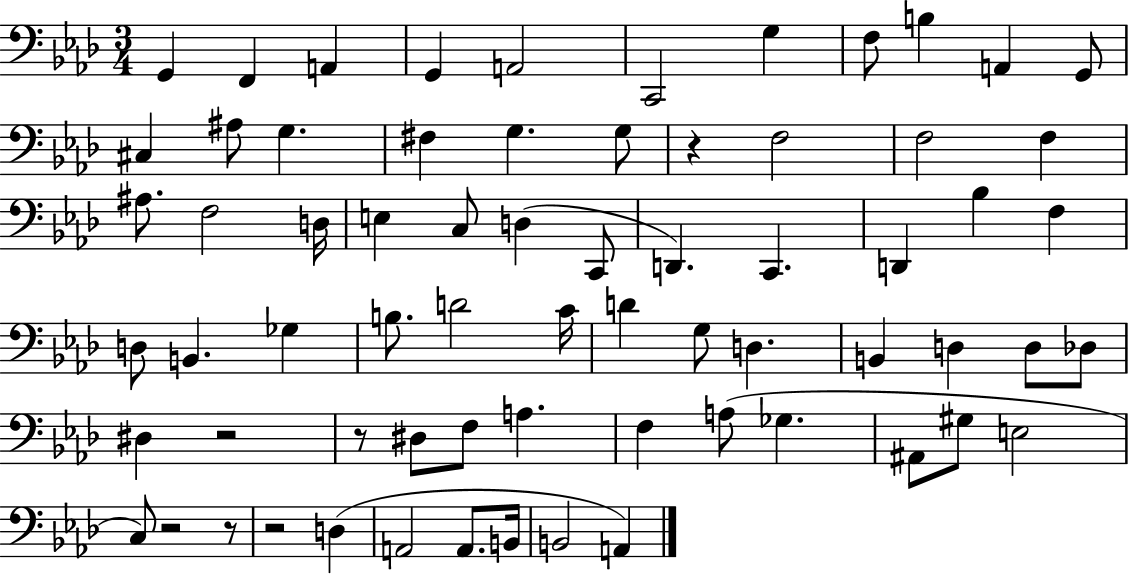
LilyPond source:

{
  \clef bass
  \numericTimeSignature
  \time 3/4
  \key aes \major
  g,4 f,4 a,4 | g,4 a,2 | c,2 g4 | f8 b4 a,4 g,8 | \break cis4 ais8 g4. | fis4 g4. g8 | r4 f2 | f2 f4 | \break ais8. f2 d16 | e4 c8 d4( c,8 | d,4.) c,4. | d,4 bes4 f4 | \break d8 b,4. ges4 | b8. d'2 c'16 | d'4 g8 d4. | b,4 d4 d8 des8 | \break dis4 r2 | r8 dis8 f8 a4. | f4 a8( ges4. | ais,8 gis8 e2 | \break c8) r2 r8 | r2 d4( | a,2 a,8. b,16 | b,2 a,4) | \break \bar "|."
}